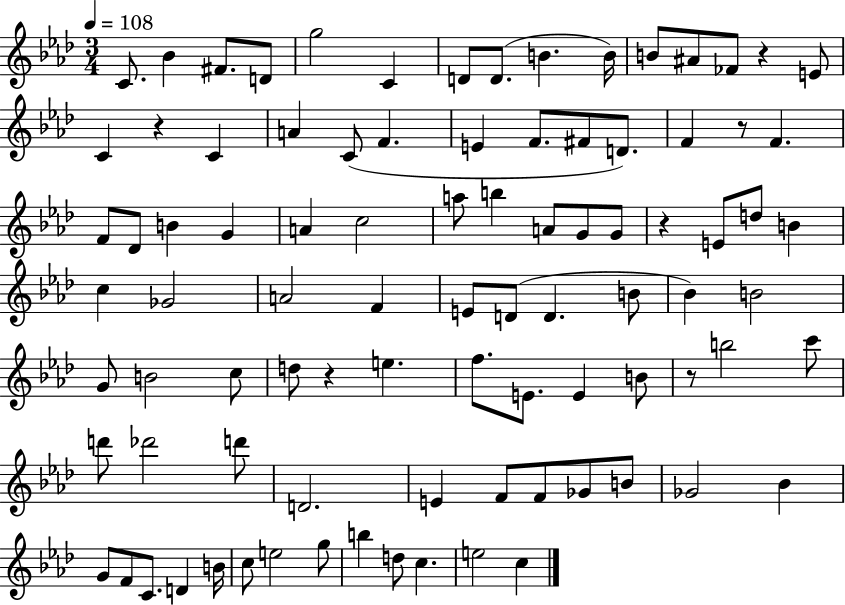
C4/e. Bb4/q F#4/e. D4/e G5/h C4/q D4/e D4/e. B4/q. B4/s B4/e A#4/e Fb4/e R/q E4/e C4/q R/q C4/q A4/q C4/e F4/q. E4/q F4/e. F#4/e D4/e. F4/q R/e F4/q. F4/e Db4/e B4/q G4/q A4/q C5/h A5/e B5/q A4/e G4/e G4/e R/q E4/e D5/e B4/q C5/q Gb4/h A4/h F4/q E4/e D4/e D4/q. B4/e Bb4/q B4/h G4/e B4/h C5/e D5/e R/q E5/q. F5/e. E4/e. E4/q B4/e R/e B5/h C6/e D6/e Db6/h D6/e D4/h. E4/q F4/e F4/e Gb4/e B4/e Gb4/h Bb4/q G4/e F4/e C4/e. D4/q B4/s C5/e E5/h G5/e B5/q D5/e C5/q. E5/h C5/q